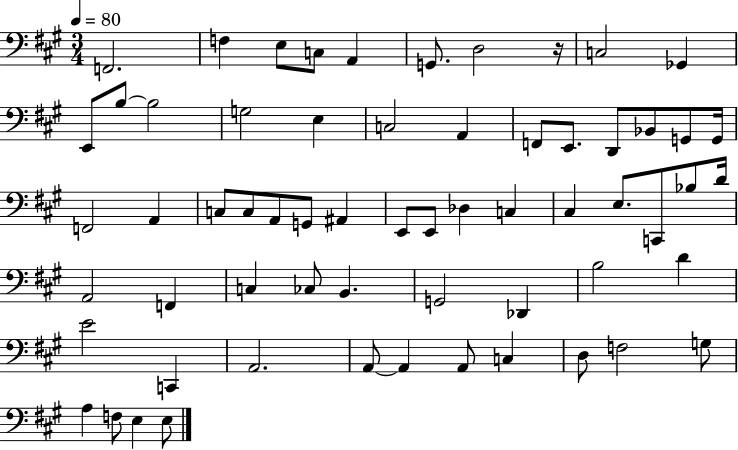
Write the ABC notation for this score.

X:1
T:
M:3/4
L:1/8
Q:1/4=80
K:A clef=bass
=F,,6 | =F,2 E, =C, A,,2 | =G,,3/2 D,4 z/2 | =C,4 _G,,2 |
E,, B,- B,4 | =G,4 E,2 | =C,4 A,,2 | =F,, E,,3/2 D,, _B,, =G,, =G,,/2 |
=F,,4 A,,2 | =C, =C, A,, =G,, ^A,,2 | E,, E,, _D,2 =C,2 | C,2 E,3/2 =C,, _B, D/2 |
A,,4 =F,,2 | =C,2 _C, B,,3 | =G,,4 _D,,2 | B,4 D2 |
E4 =C,,2 | A,,6 | A,,- A,,2 A,, =C,2 | D, =F,4 =G, |
A,2 =F, E,2 E, |]